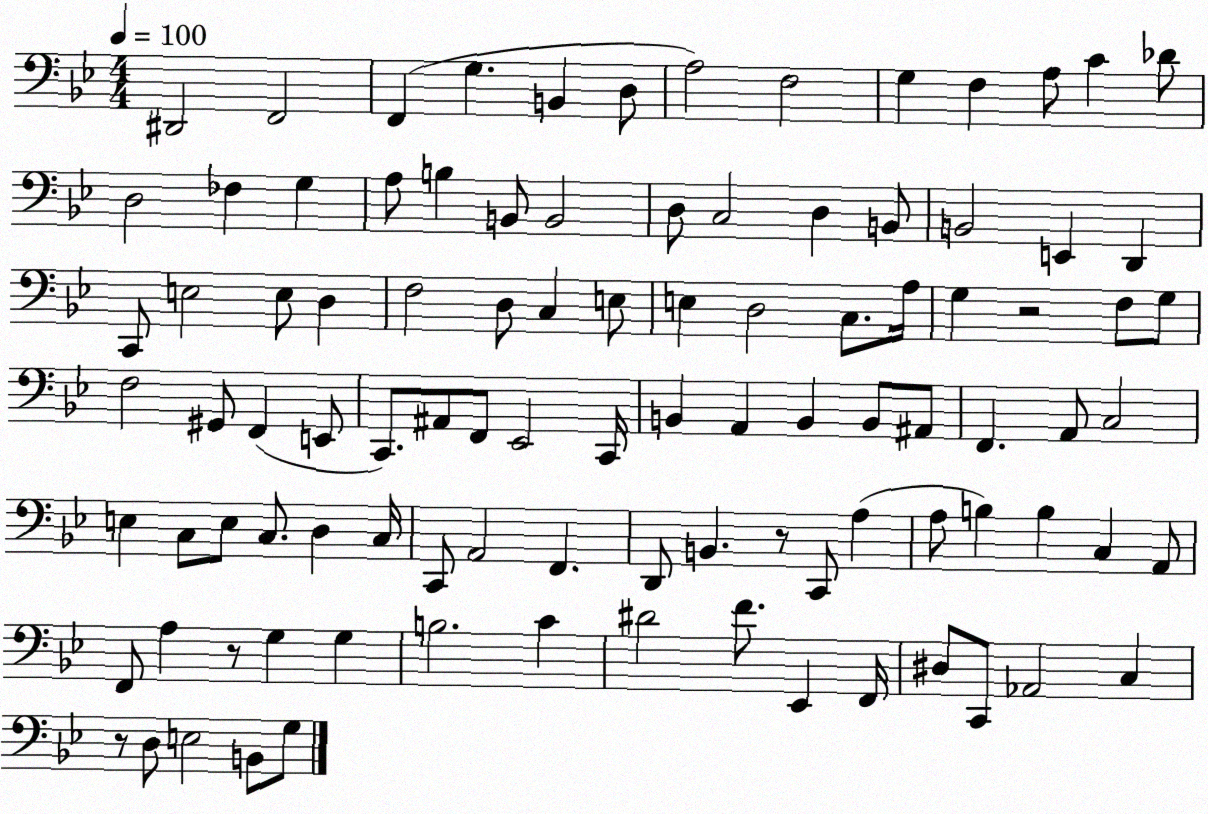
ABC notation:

X:1
T:
M:4/4
L:1/8
Q:1/4=100
K:Bb clef=bass
^D,,4 F,,4 | (F,,2 G,3 =B,,2 D, | A,4) F,4 | G,2 F,2 A, C2 _D |
D,4 _F,2 G,2 | A, =B,2 =B,, =B,,4 | D, C,4 D,2 =B,, | =B,,4 =E,,2 D,,2 |
C,, =E,4 =E, D,2 | F,4 D, C,2 =E, | =E,2 D,4 C,3/2 A,/2 | G,2 z4 F, G, |
F,4 ^G,, (F,,2 =E,, | C,,3/2) ^A,, F,, E,,4 C,,/2 | =B,,2 A,,2 =B,,2 =B,, ^A,, | F,,3 A,, C,4 |
=E,2 C, =E, C,3/2 D,2 C,/2 | C,, A,,4 F,,3 | D,, =B,,3 z C,, (A,2 | A, =B,2) =B,2 C,2 A,, |
F,, A,2 z G,2 G,2 | =B,6 C2 | ^D4 F3/2 E,,2 F,,/2 | ^D, C,, _A,,4 C,2 |
z D, =E,4 =B,, G, |]